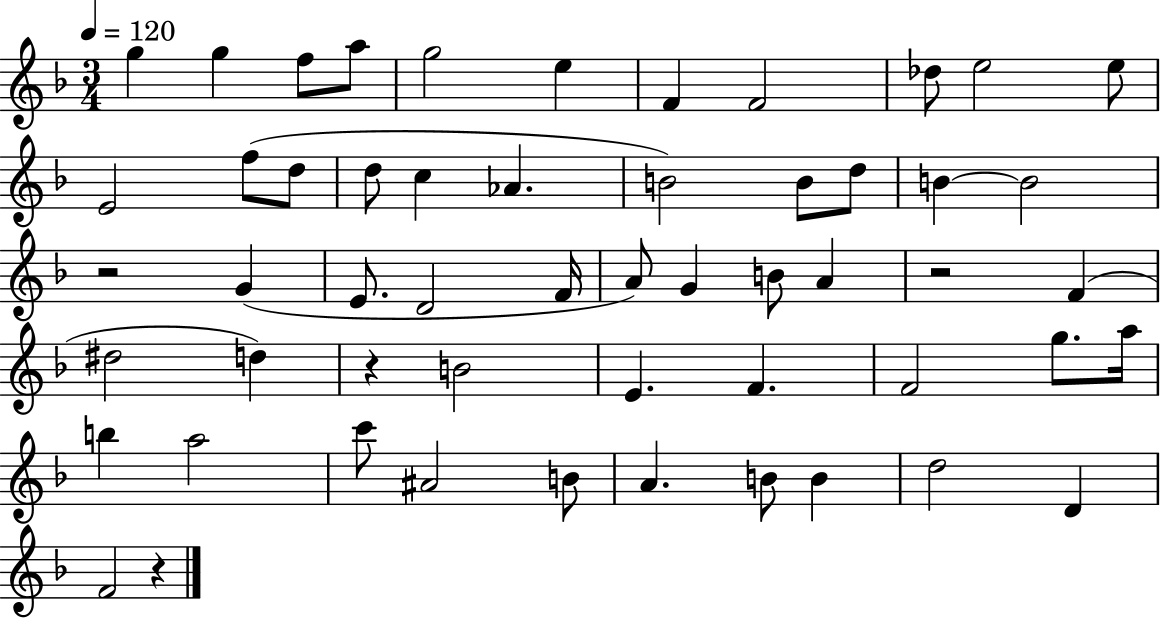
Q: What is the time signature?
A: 3/4